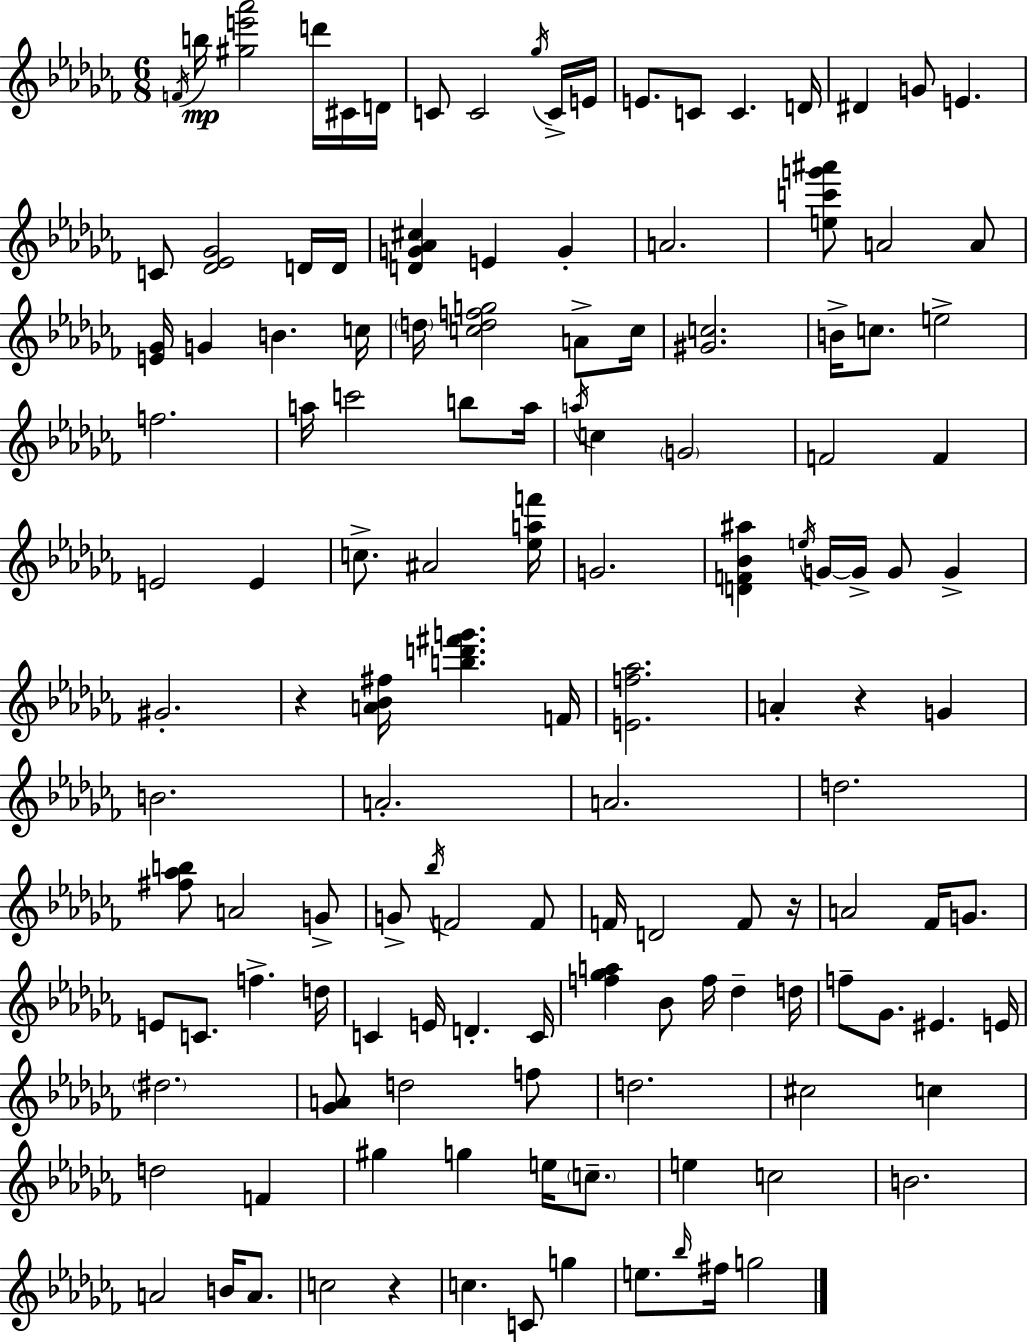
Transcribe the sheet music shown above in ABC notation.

X:1
T:
M:6/8
L:1/8
K:Abm
{/=F/2} !mp!=b/2 [^g=e'a']4 =d'/2 ^C/2 =D/2 | =C =C4 {/g/2} !accent!=C/2 =E/2 | =E3/2 =C =C3 =D/2 | ^D2 =G =E3 |
=C [DEG]4 =D/2 =D/2 | [=D=GA^c]2 =E2 .=G2 | =A6 | [=e=c'=g'^a'] =A4 =A |
[=EG]/2 =G2 =B3 =c/2 | =d/2 [=c=d=f=g]4 !accent!=A =c/2 | [^G=c]6 | !accent!=B/2 =c3/2 !accent!=e4 |
=f6 | =a/2 =c'4 =b =a/2 | {/=a/2} =c2 =G4 | =F4 =F2 |
=E4 =E2 | !accent!=c3/2 ^A4 [e=a=f']/2 | =G6 | [=D=FB^a]2 {/=e/2} =G/2- !accent!=G/2 =G !accent!=G2 |
.^G6 | z2 [=AB^f]/2 [=b=d'^f'=g']3 =F/2 | [=E=fa]6 | .=A2 z2 =G2 |
=B6 | .=A6 | =A6 | =d6 |
[^fa=b] =A4 !accent!=G | !accent!=G {/b/2} =F4 =F | =F/2 =D4 =F z/2 | =A4 F/2 =G3/2 |
=E =C3/2 !accent!=f3 =d/2 | =C2 =E/2 .=D3 =C/2 | [=fg=a]2 B =f/2 !tenuto!d2 =d/2 | !tenuto!=f G3/2 ^E3 =E/2 |
^d6 | [G=A] =d4 =f | =d6 | ^c4 =c2 |
=d4 =F2 | ^g2 =g2 =e/2 !tenuto!=c3/2 | =e2 =c4 | =B6 |
=A4 =B/2 =A3/2 | =c4 z2 | =c3 =C =g2 | =e3/2 {b/2} ^f/2 =g4 |]